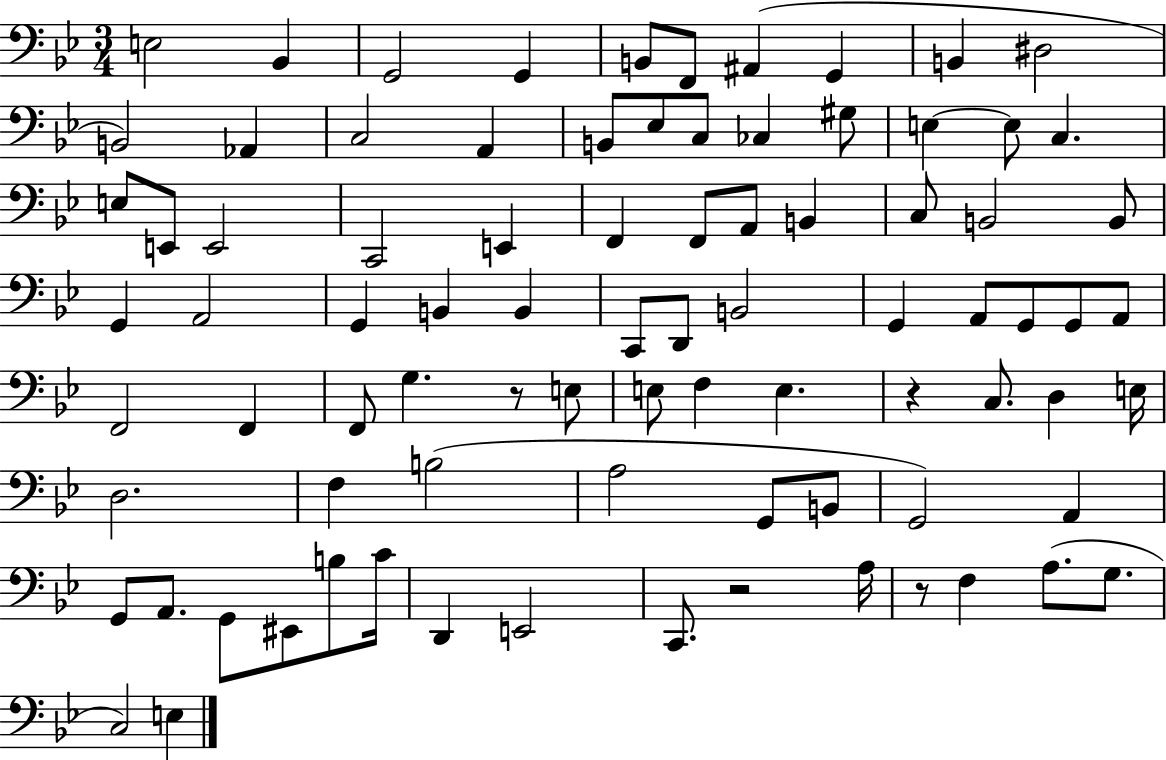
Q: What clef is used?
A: bass